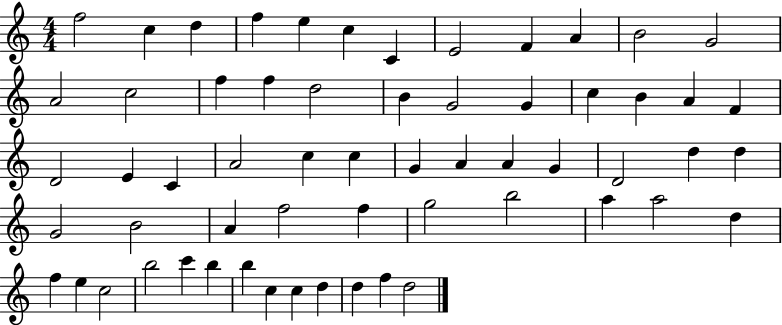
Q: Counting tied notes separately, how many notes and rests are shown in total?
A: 60